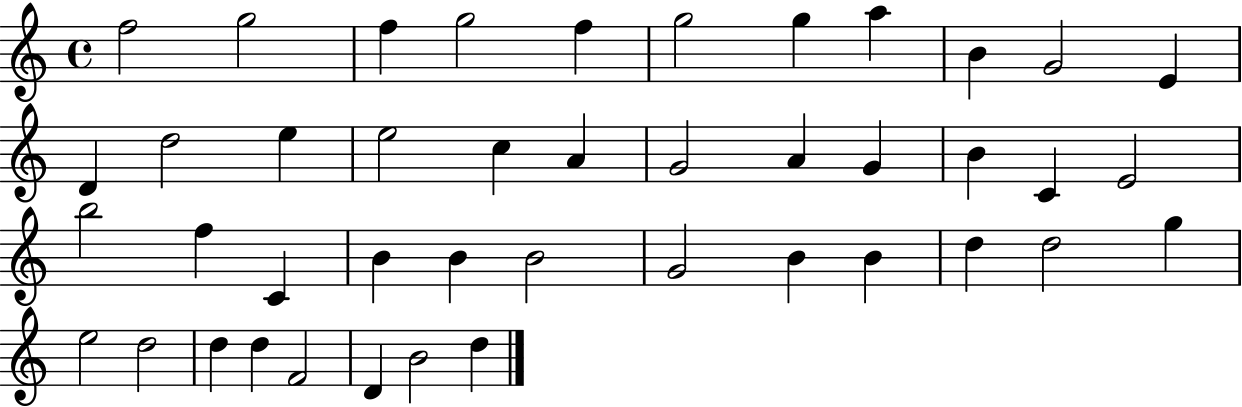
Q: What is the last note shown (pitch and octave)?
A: D5